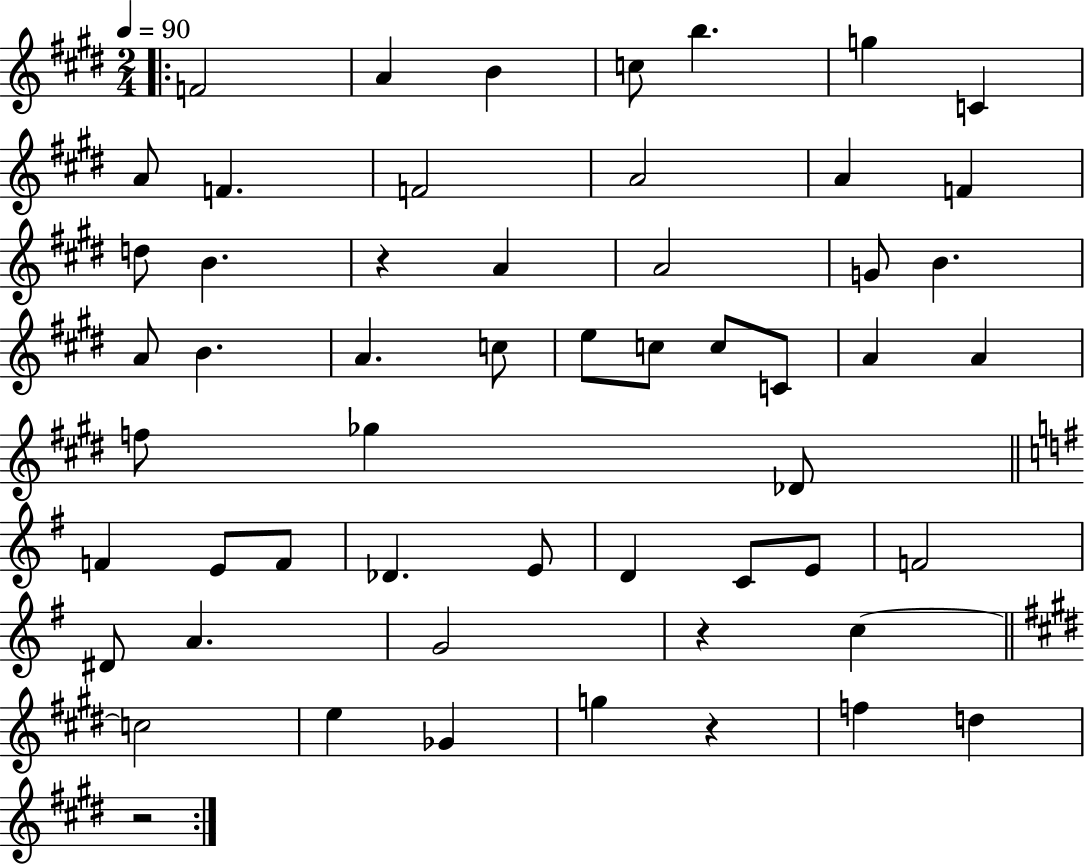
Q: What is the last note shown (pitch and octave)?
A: D5